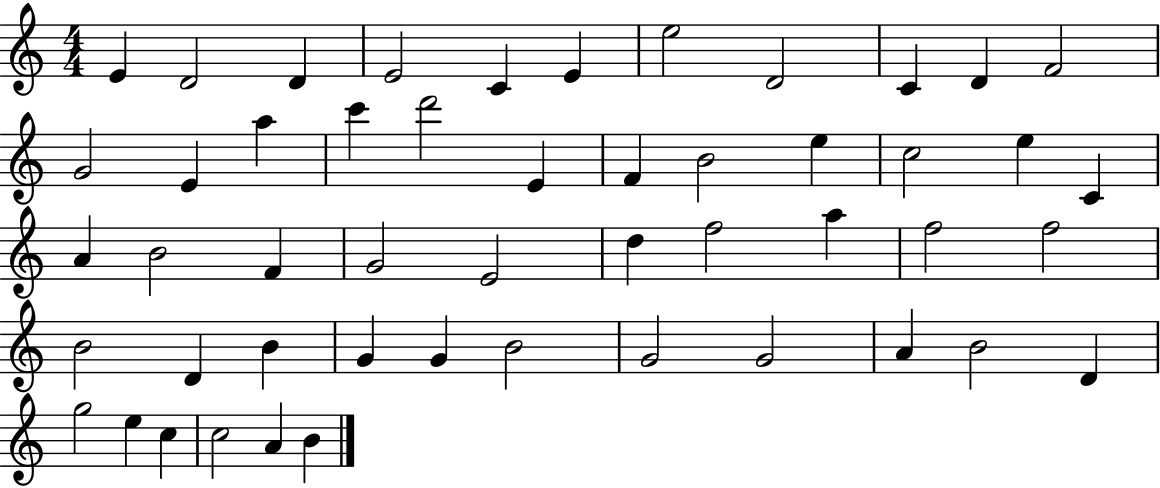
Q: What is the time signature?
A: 4/4